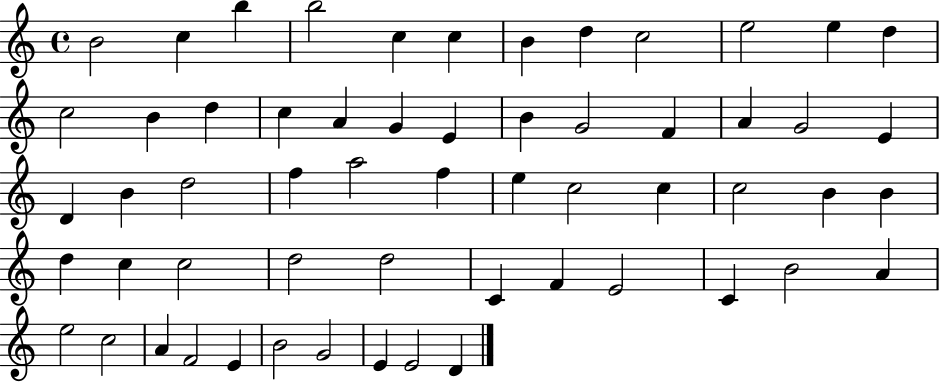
B4/h C5/q B5/q B5/h C5/q C5/q B4/q D5/q C5/h E5/h E5/q D5/q C5/h B4/q D5/q C5/q A4/q G4/q E4/q B4/q G4/h F4/q A4/q G4/h E4/q D4/q B4/q D5/h F5/q A5/h F5/q E5/q C5/h C5/q C5/h B4/q B4/q D5/q C5/q C5/h D5/h D5/h C4/q F4/q E4/h C4/q B4/h A4/q E5/h C5/h A4/q F4/h E4/q B4/h G4/h E4/q E4/h D4/q